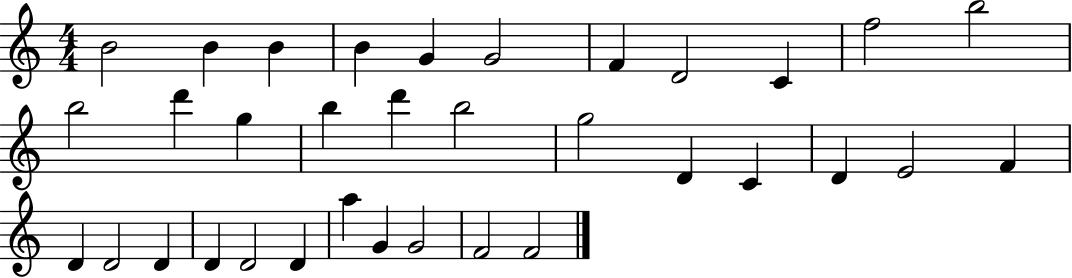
B4/h B4/q B4/q B4/q G4/q G4/h F4/q D4/h C4/q F5/h B5/h B5/h D6/q G5/q B5/q D6/q B5/h G5/h D4/q C4/q D4/q E4/h F4/q D4/q D4/h D4/q D4/q D4/h D4/q A5/q G4/q G4/h F4/h F4/h